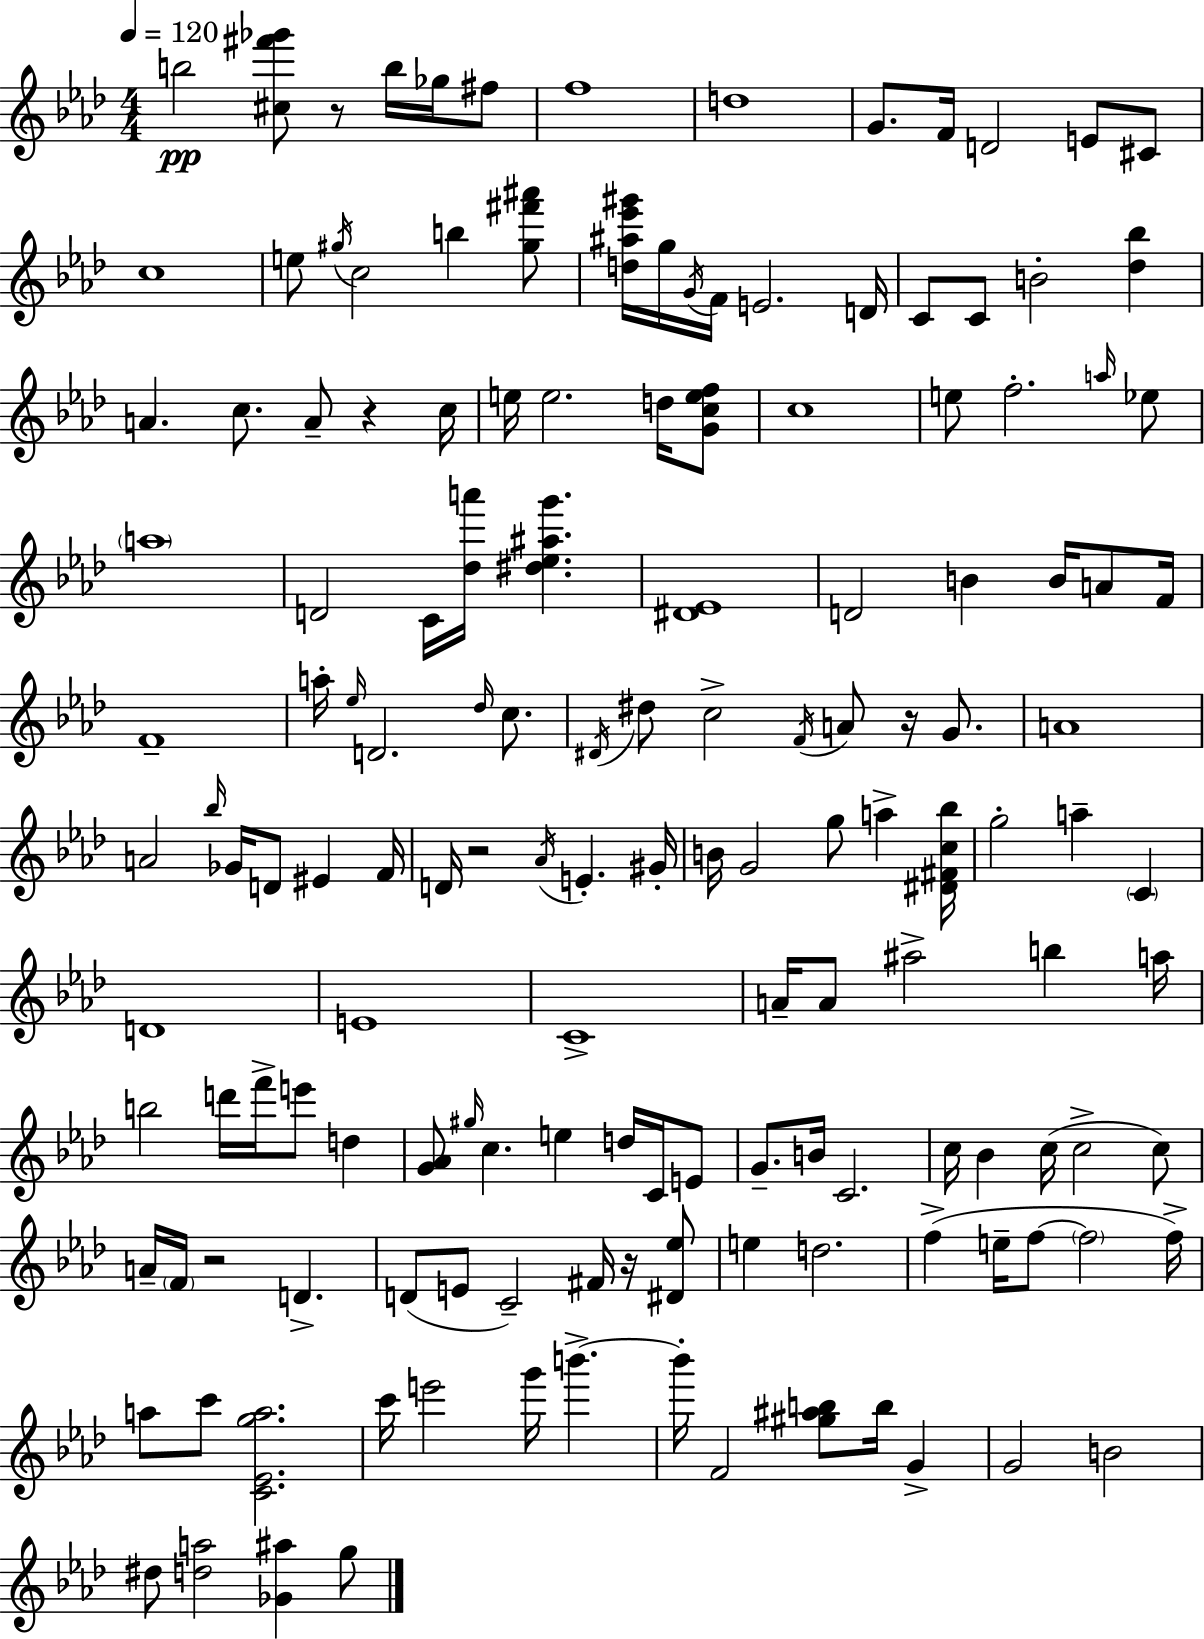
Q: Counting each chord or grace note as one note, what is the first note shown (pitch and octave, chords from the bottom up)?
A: B5